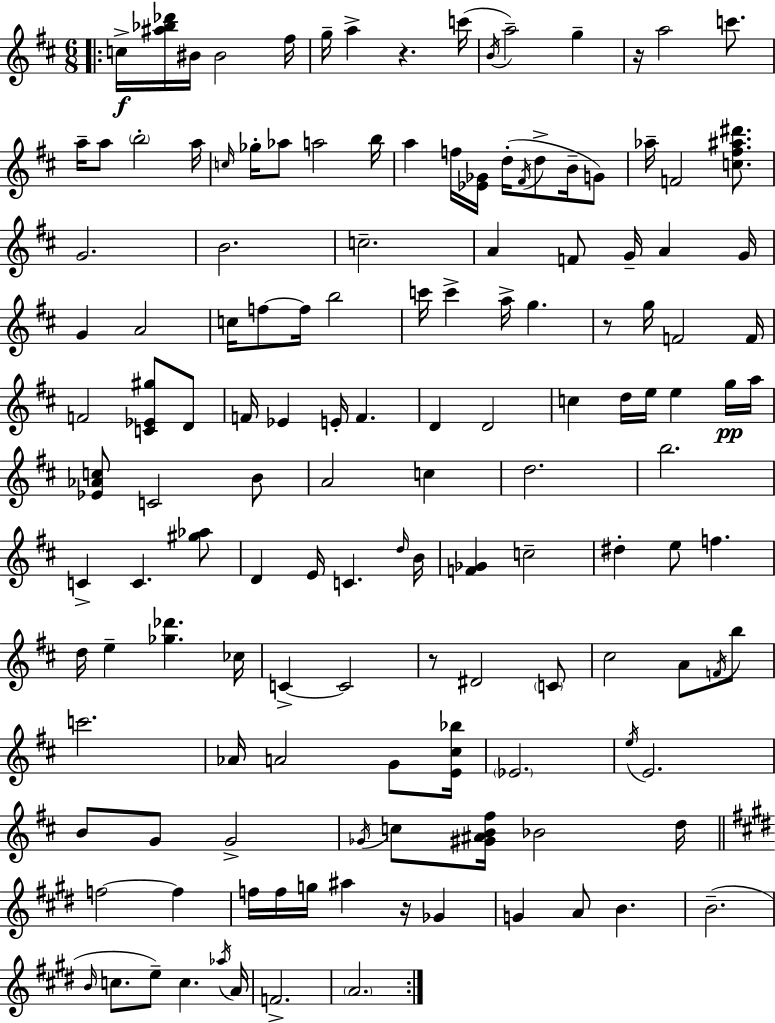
C5/s [A#5,Bb5,Db6]/s B#4/s B#4/h F#5/s G5/s A5/q R/q. C6/s {B4/s} A5/h G5/q R/s A5/h C6/e. A5/s A5/e B5/h A5/s {C5/s} Gb5/s Ab5/e A5/h B5/s A5/q F5/s [Eb4,Gb4]/s D5/s {F#4/s} D5/e B4/s G4/e Ab5/s F4/h [C5,F#5,A#5,D#6]/e. G4/h. B4/h. C5/h. A4/q F4/e G4/s A4/q G4/s G4/q A4/h C5/s F5/e F5/s B5/h C6/s C6/q A5/s G5/q. R/e G5/s F4/h F4/s F4/h [C4,Eb4,G#5]/e D4/e F4/s Eb4/q E4/s F4/q. D4/q D4/h C5/q D5/s E5/s E5/q G5/s A5/s [Eb4,Ab4,C5]/e C4/h B4/e A4/h C5/q D5/h. B5/h. C4/q C4/q. [G#5,Ab5]/e D4/q E4/s C4/q. {D5/s} B4/s [F4,Gb4]/q C5/h D#5/q E5/e F5/q. D5/s E5/q [Gb5,Db6]/q. Cb5/s C4/q C4/h R/e D#4/h C4/e C#5/h A4/e {F4/s} B5/e C6/h. Ab4/s A4/h G4/e [E4,C#5,Bb5]/s Eb4/h. {E5/s} E4/h. B4/e G4/e G4/h {Gb4/s} C5/e [G#4,A#4,B4,F#5]/s Bb4/h D5/s F5/h F5/q F5/s F5/s G5/s A#5/q R/s Gb4/q G4/q A4/e B4/q. B4/h. {B4/s} C5/e. E5/e C5/q. {Ab5/s} A4/s F4/h. A4/h.